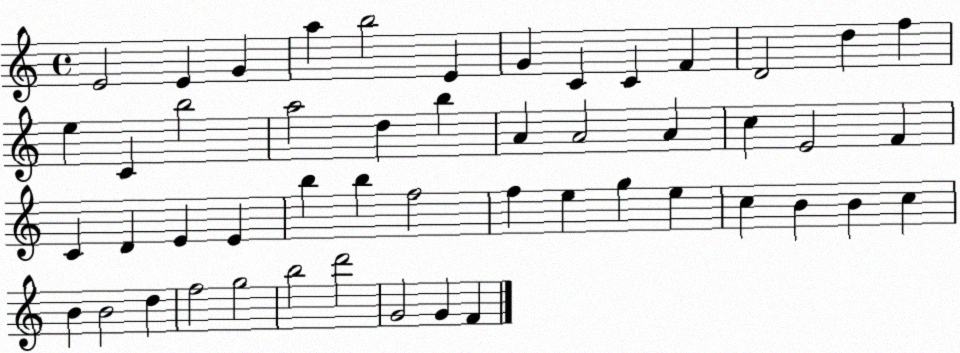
X:1
T:
M:C
L:1/8
K:C
E4 E2 G2 | a2 b4 E2 | G2 C2 C2 F2 | D4 d2 f2 |
e2 C2 b4 | a4 d2 b2 | A2 A4 A2 | c2 E4 F2 |
C2 D2 E2 E2 | b2 b2 f4 | f2 e2 g2 e2 | c2 B2 B2 c2 |
B2 B4 d2 | f4 g4 | b4 d'4 | G4 G2 F2 |]